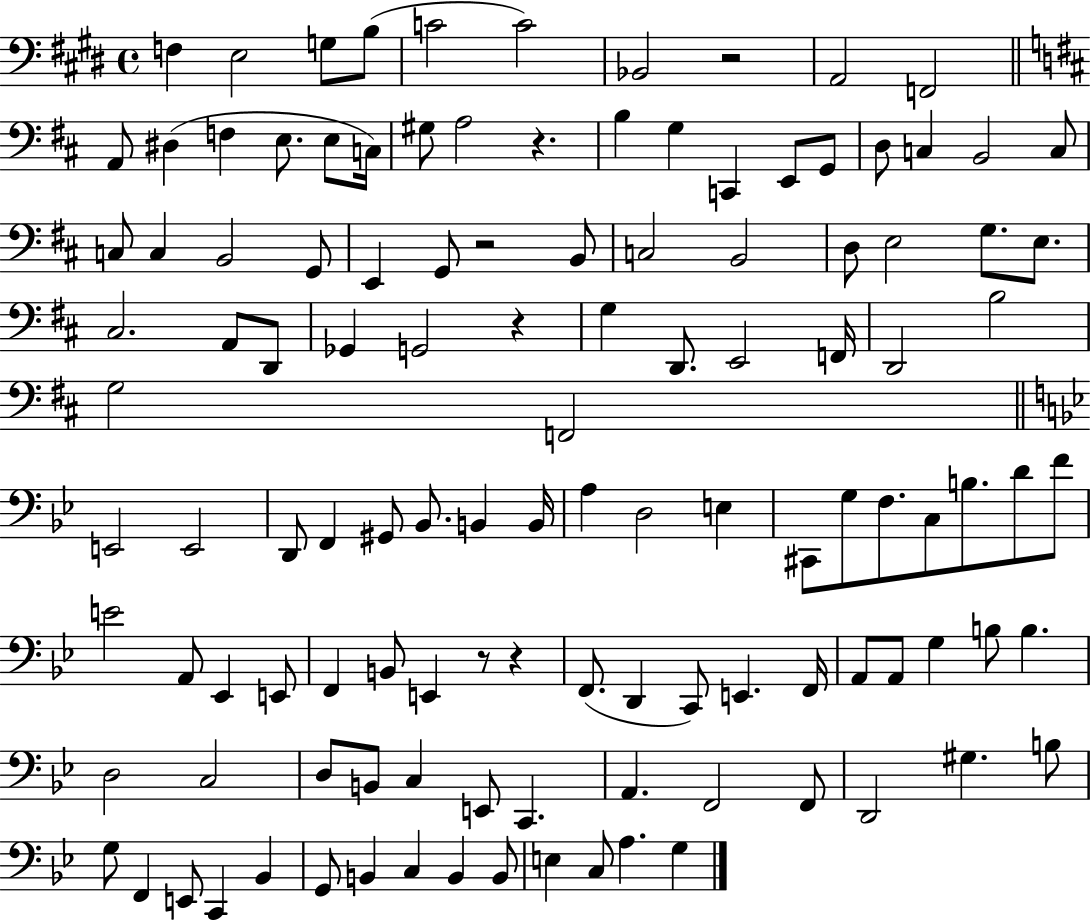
X:1
T:
M:C
L:1/8
K:E clef=bass
=F,2 E,4 =G, (B, | =C4 =C4) | _B,,4 z4 | A,,4 =F,,4 ||
K:D clef=bass
A,, (^D,2 =F,2 E,3/2 E, =C,/2) | ^G, A,4 z3 | B,2 G,2 =C,,2 E,, G,, | D, =C,2 B,,4 =C, |
=C, =C,2 B,,4 G,, | E,,2 G,, z4 B,, | =C,4 B,,4 | D, E,4 G,3/2 E,3/2 |
C,6 A,, D,, | _G,,2 =G,,4 z2 | G,2 D,,3/2 E,,4 =F,,/2 | D,,4 B,4 |
G,4 =F,,4 ||
K:Gm clef=bass
=E,,4 =E,,4 | D,, F,,2 ^G,, B,,3/2 =B,,2 =B,,/2 | A,2 D,4 =E,2 | ^C,, G, F,3/2 =C, =B,3/2 D F |
=E4 A,, _E,,2 =E,, | F,,2 =B,, =E,,2 z z2 | (F,,3/2 D,,2 C,,) =E,,3 F,,/2 | A,, A,, G,2 =B, =B,3 |
D,4 C,4 | D, =B,, C,2 =E,, C,,3 | A,,3 F,,4 F,, | D,,4 ^G,3 =B, |
G, F,,2 =E,, C,,2 B,,2 | G,, =B,,2 C,2 =B,,2 =B,, | =E,2 C, A,3 G,2 |]